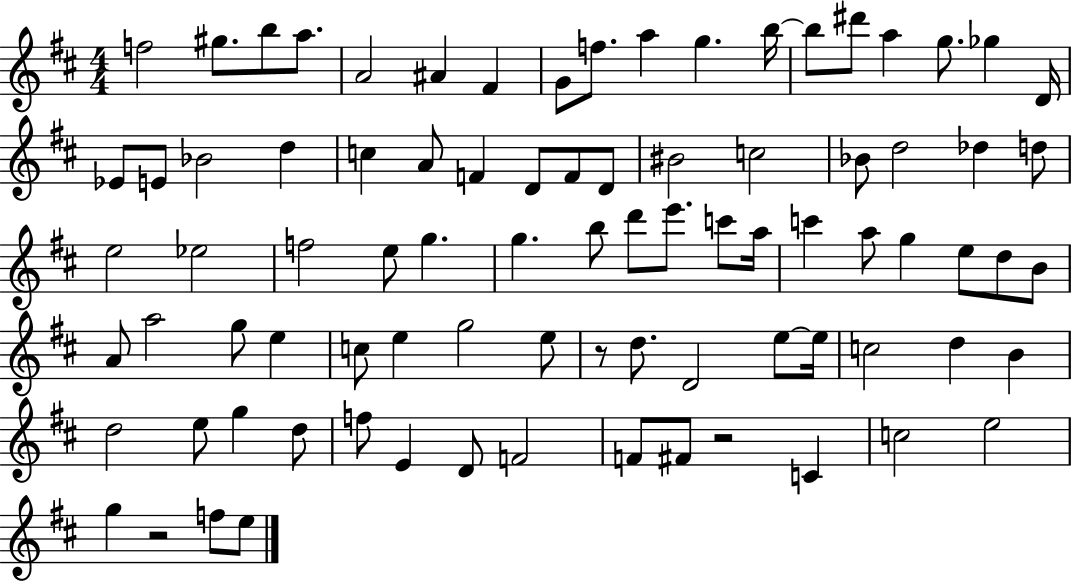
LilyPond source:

{
  \clef treble
  \numericTimeSignature
  \time 4/4
  \key d \major
  f''2 gis''8. b''8 a''8. | a'2 ais'4 fis'4 | g'8 f''8. a''4 g''4. b''16~ | b''8 dis'''8 a''4 g''8. ges''4 d'16 | \break ees'8 e'8 bes'2 d''4 | c''4 a'8 f'4 d'8 f'8 d'8 | bis'2 c''2 | bes'8 d''2 des''4 d''8 | \break e''2 ees''2 | f''2 e''8 g''4. | g''4. b''8 d'''8 e'''8. c'''8 a''16 | c'''4 a''8 g''4 e''8 d''8 b'8 | \break a'8 a''2 g''8 e''4 | c''8 e''4 g''2 e''8 | r8 d''8. d'2 e''8~ e''16 | c''2 d''4 b'4 | \break d''2 e''8 g''4 d''8 | f''8 e'4 d'8 f'2 | f'8 fis'8 r2 c'4 | c''2 e''2 | \break g''4 r2 f''8 e''8 | \bar "|."
}